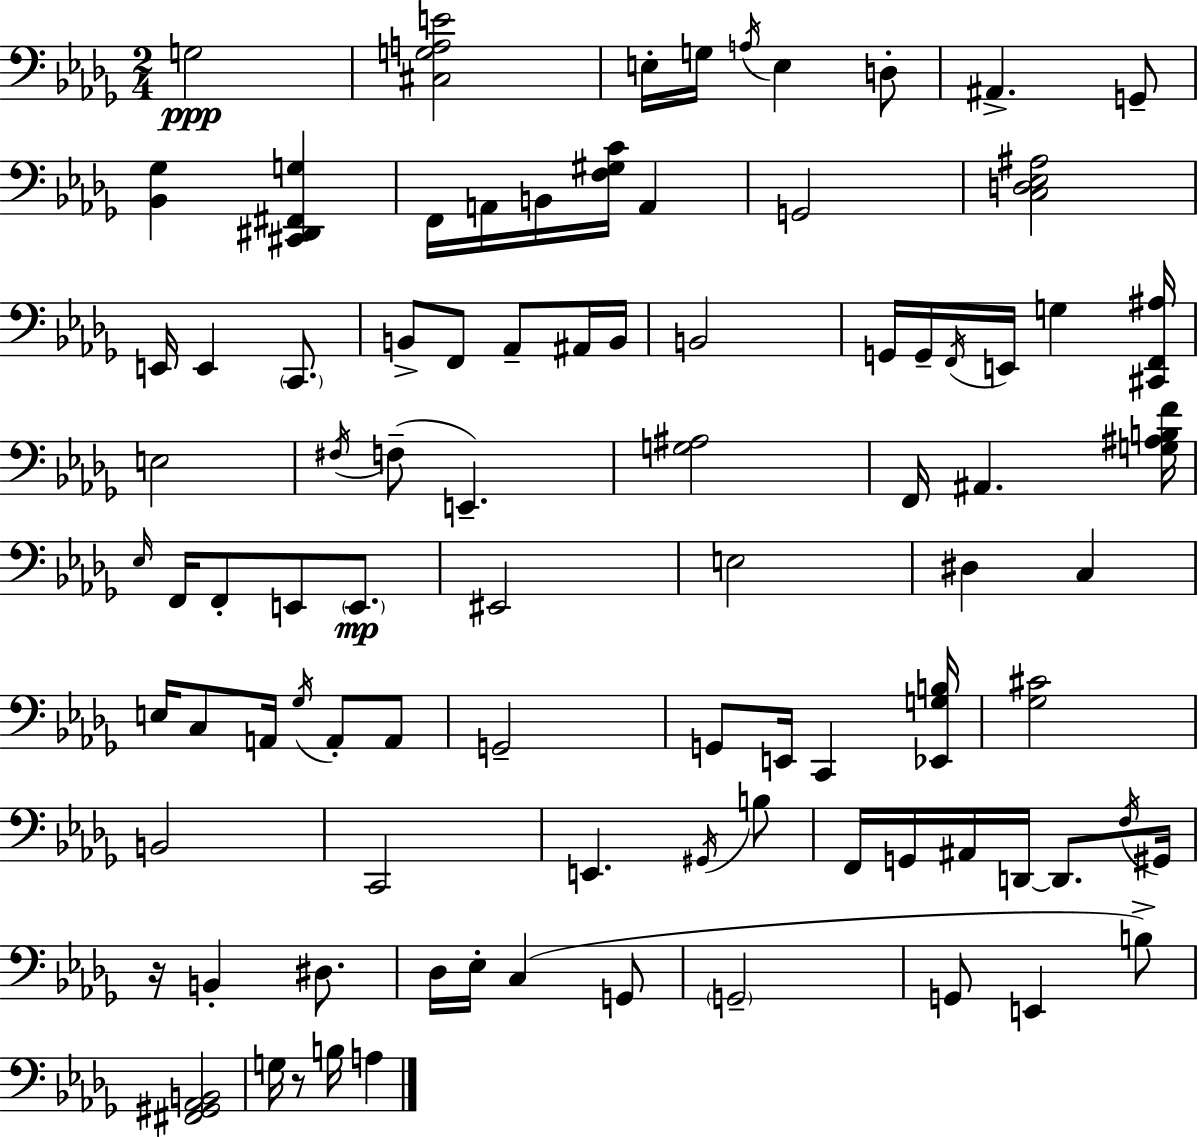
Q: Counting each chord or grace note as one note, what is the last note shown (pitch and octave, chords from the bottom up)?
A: A3